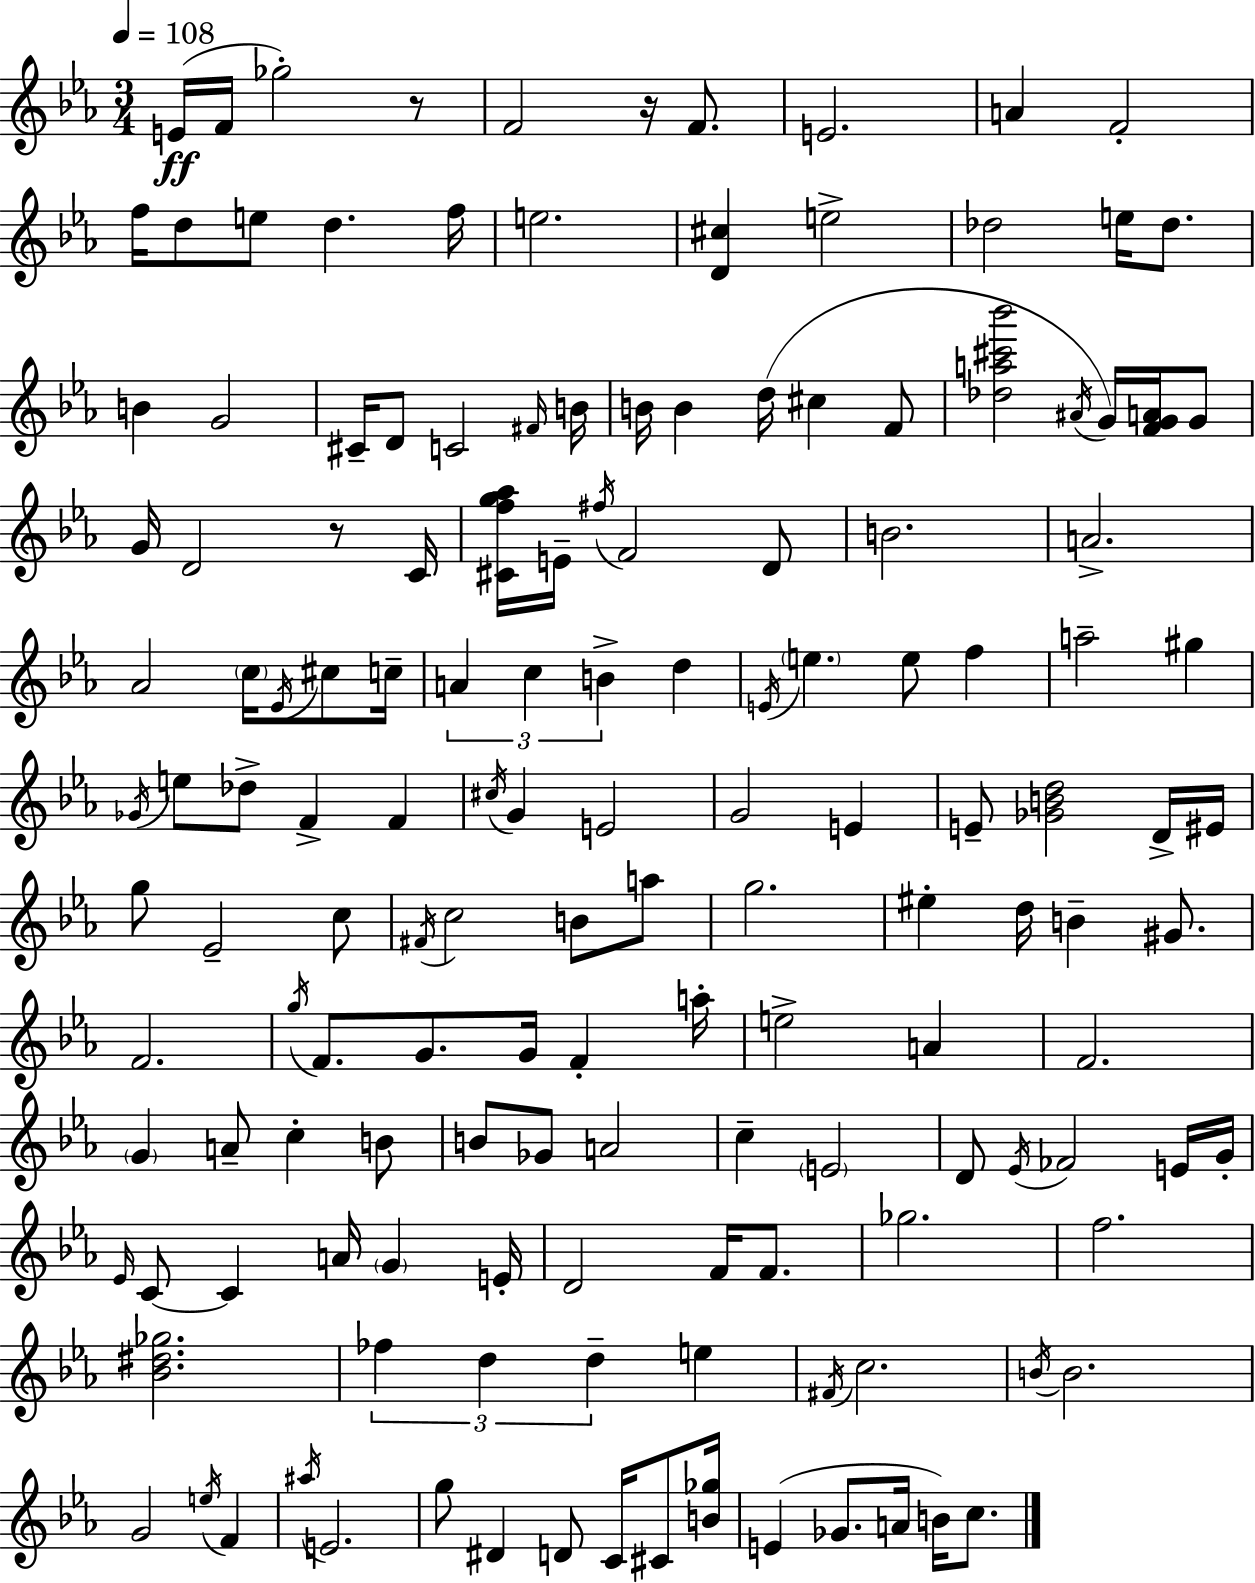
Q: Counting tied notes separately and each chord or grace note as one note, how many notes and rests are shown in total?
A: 150